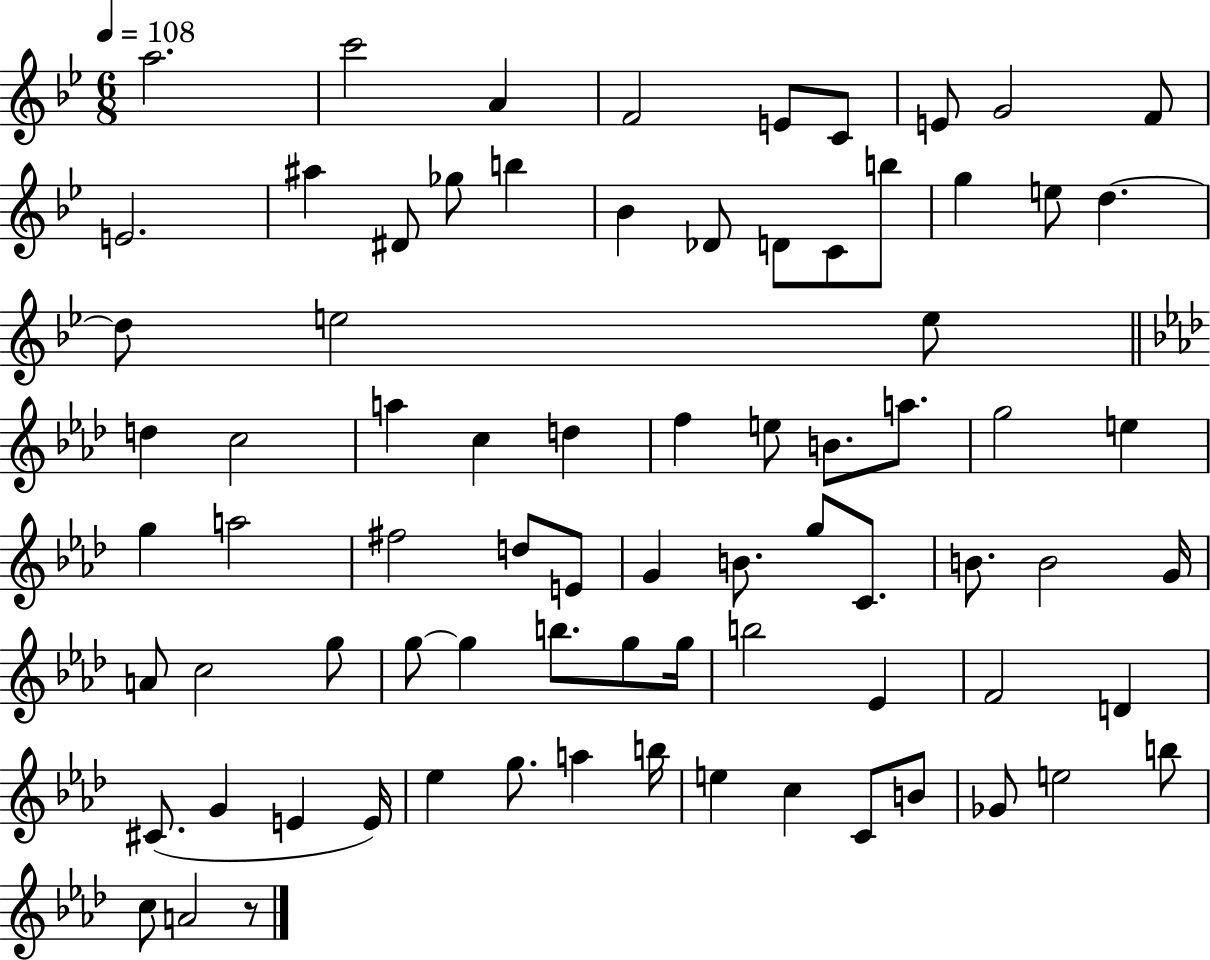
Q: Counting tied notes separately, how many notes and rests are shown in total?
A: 78